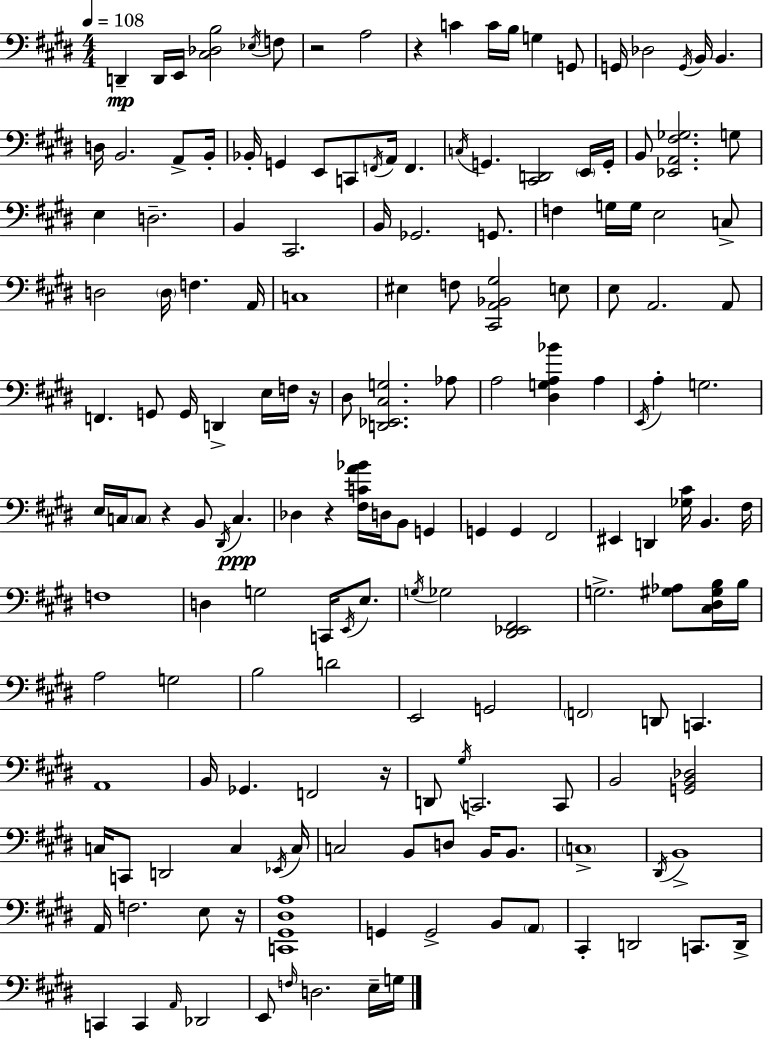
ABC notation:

X:1
T:
M:4/4
L:1/8
Q:1/4=108
K:E clef=bass
!mp!!tenuto!=D,,2 =D,,/2 E,,/2 [C,_D,B,]4 {/_E,/2} =F, | z4 A,4 | z2 =C2 =C/2 B,/2 =G,2 =G,, | =G,,/2 _D,4 {/=G,,/2} B,,/2 B,,3 |
=D,/2 B,,6 !accent!A,, .B,,/2 | ._B,,/2 =G,,2 E,, =C,, {/=F,,/2} A,,/2 =F,,3 | {/=C,/2} =G,,3 [^C,,=D,,]4 E,,/2 .=G,,/2 | B,, [_E,,A,,F,_G,]6 =G, |
E,2 !tenuto!=D,6 | B,,2 C,,6 | B,,/2 _G,,6 =G,,3/2 | =F,2 =G,/2 =G,/2 E,4 !accent!=C, |
=D,4 =D,/2 =F,3 A,,/2 | =C,8 | ^E,2 =F, [C,,A,,_B,,G,]4 =E, | E, A,,6 A,, |
=F,,3 =G,, =G,,/2 !accent!=D,,2 E,/2 =F,/2 z/2 | D, [=D,,_E,,C,=G,]6 _A, | A,4 [D,=G,A,_B]2 A,2 | {/E,,/2} .A,2 =G,6 |
E,/2 =C,/2 =C, z2 B,, {/D,,/2} !ppp!=C,3 | _D,2 z2 [F,=CA_B]/2 =D,/2 =B,, =G,,2 | =G,,2 =G,,2 F,,4 | ^E,,2 =D,,2 [_G,C]/2 B,,3 F,/2 |
=F,8 | =D,2 =G,4 =C,,/2 {/E,,/2} E,3/2 | {/=G,/2} _G,4 [D,,_E,,F,,]4 | !accent!=G,6 [^G,_A,] [C,D,^G,B,]/2 B,/2 |
A,4 =G,4 | B,4 =D4 | E,,4 =G,,4 | =F,,4 =D,, =C,,3 |
A,,8 | B,,/2 _G,,3 =F,,4 z/2 | =D,, {/G,/2} =C,,6 =C,, | B,,4 [=G,,B,,_D,]4 |
=C,/2 =C,, =D,,4 =C,2 {/_E,,/2} =C,/2 | =C,4 B,, =D, B,,/2 B,,3/2 | !accent!=C,8 | {/D,,/2} !accent!B,,8 |
A,,/2 =F,6 E, z/2 | [=C,,G,,D,A,]8 | =G,,2 !accent!=G,,4 B,, A,, | .C,,2 =D,,4 =C,,3/2 !accent!=D,,/2 |
=C,,2 =C,,2 {A,,/2} _D,,4 | E,, {=F,/2} =D,6 !tenuto!E,/2 =G,/2 |]